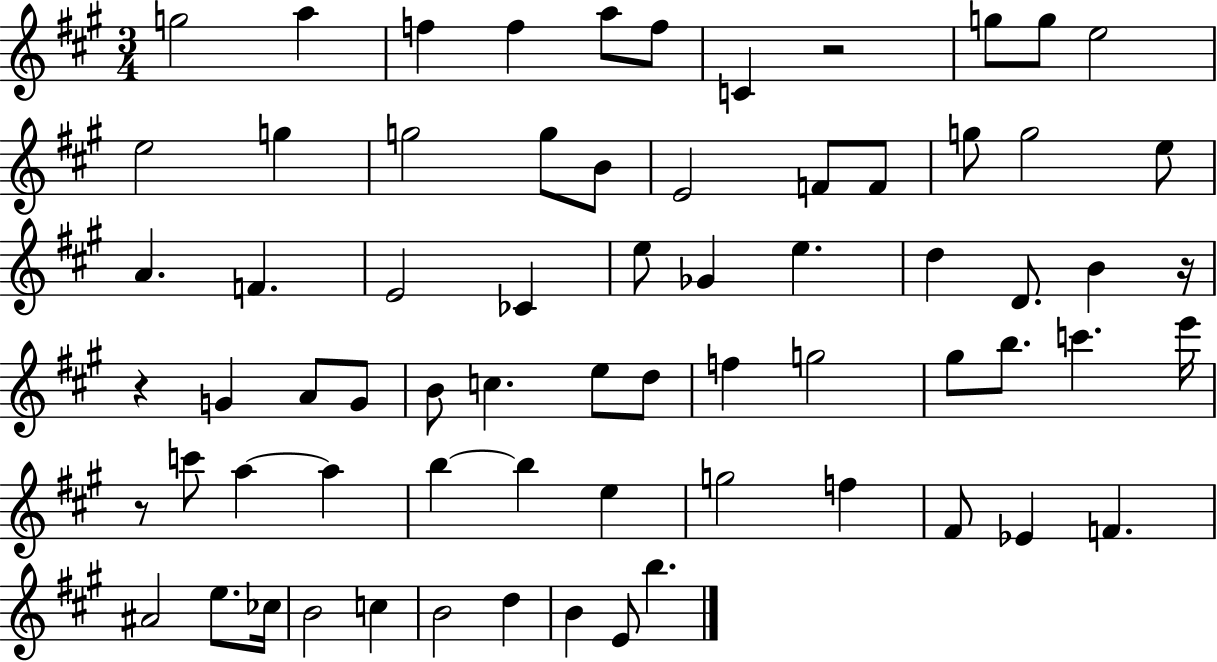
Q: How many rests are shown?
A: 4